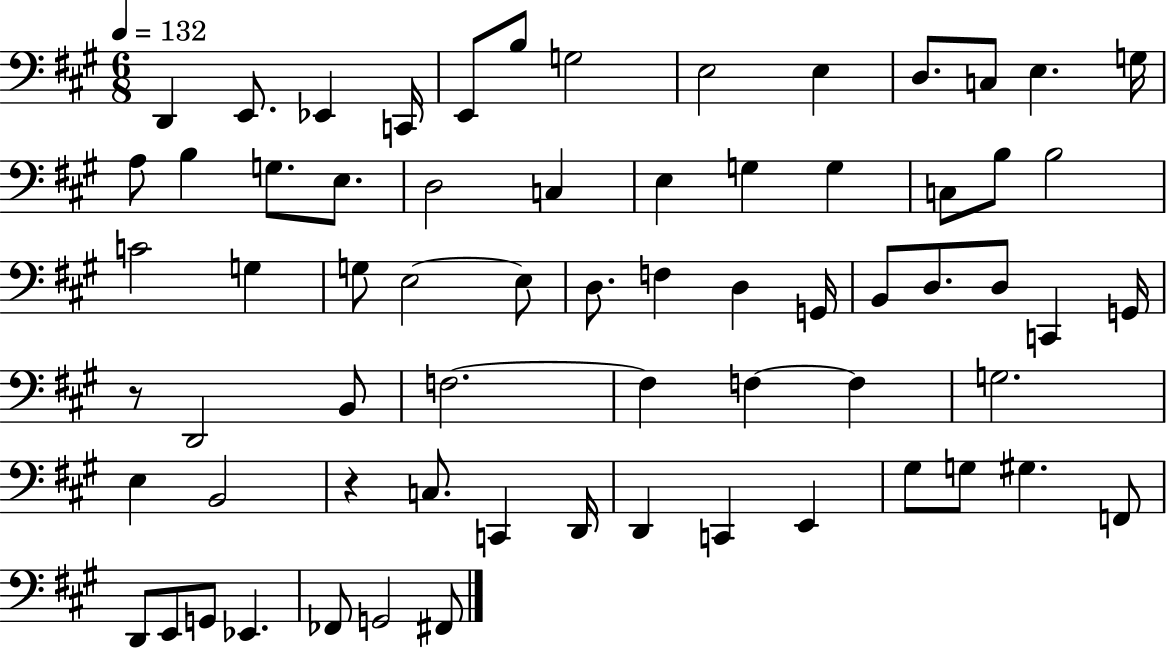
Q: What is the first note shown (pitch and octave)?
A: D2